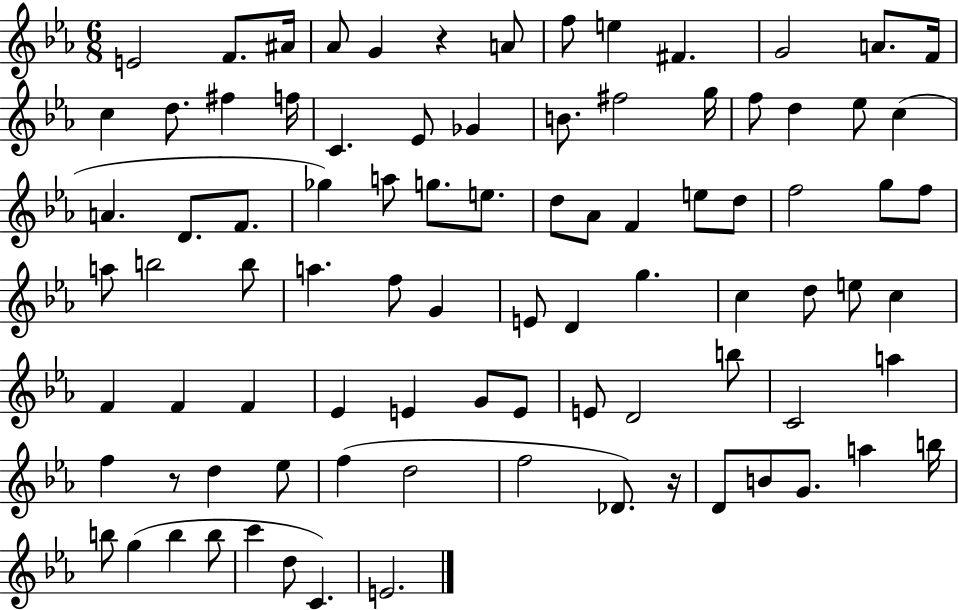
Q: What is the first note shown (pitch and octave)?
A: E4